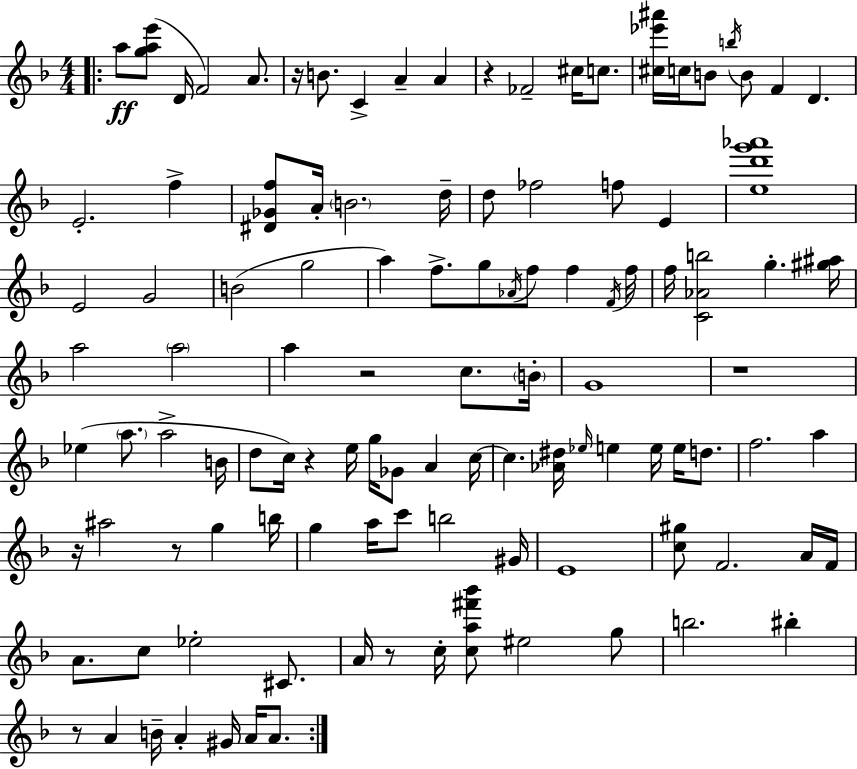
A5/e [G5,A5,E6]/e D4/s F4/h A4/e. R/s B4/e. C4/q A4/q A4/q R/q Fb4/h C#5/s C5/e. [C#5,Eb6,A#6]/s C5/s B4/e {B5/s} B4/e F4/q D4/q. E4/h. F5/q [D#4,Gb4,F5]/e A4/s B4/h. D5/s D5/e Fb5/h F5/e E4/q [E5,D6,G6,Ab6]/w E4/h G4/h B4/h G5/h A5/q F5/e. G5/e {Ab4/s} F5/e F5/q {F4/s} F5/s F5/s [C4,Ab4,B5]/h G5/q. [G#5,A#5]/s A5/h A5/h A5/q R/h C5/e. B4/s G4/w R/w Eb5/q A5/e. A5/h B4/s D5/e C5/s R/q E5/s G5/s Gb4/e A4/q C5/s C5/q. [Ab4,D#5]/s {Eb5/s} E5/q E5/s E5/s D5/e. F5/h. A5/q R/s A#5/h R/e G5/q B5/s G5/q A5/s C6/e B5/h G#4/s E4/w [C5,G#5]/e F4/h. A4/s F4/s A4/e. C5/e Eb5/h C#4/e. A4/s R/e C5/s [C5,A5,F#6,Bb6]/e E#5/h G5/e B5/h. B#5/q R/e A4/q B4/s A4/q G#4/s A4/s A4/e.